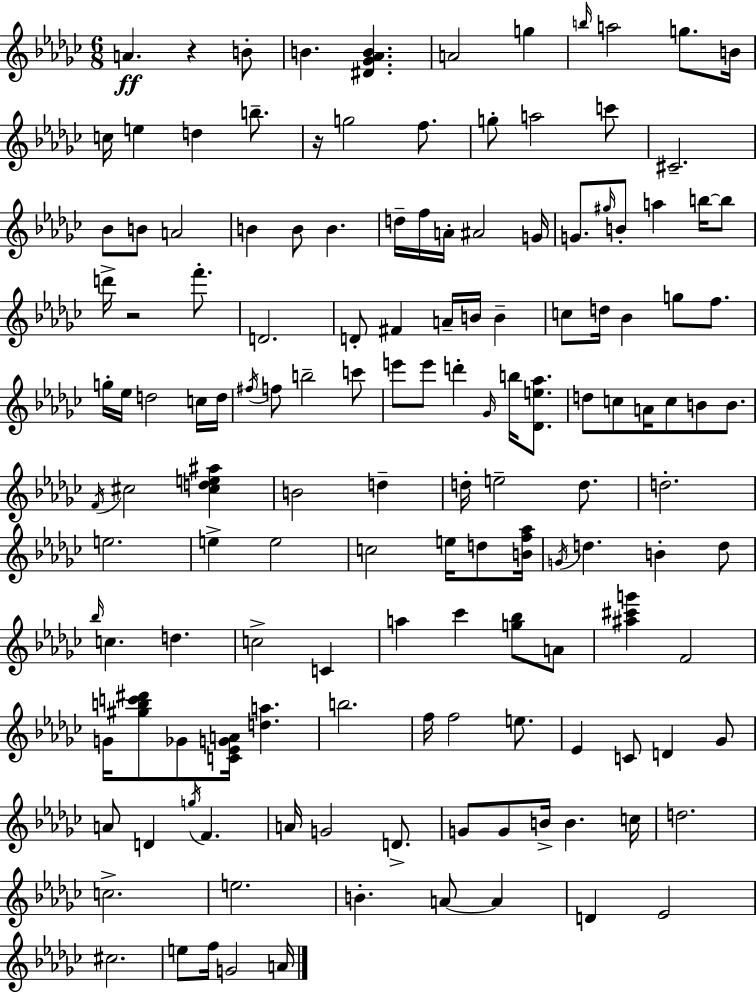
A4/q. R/q B4/e B4/q. [D#4,Gb4,Ab4,B4]/q. A4/h G5/q {B5/s} A5/h G5/e. B4/s C5/s E5/q D5/q B5/e. R/s G5/h F5/e. G5/e A5/h C6/e C#4/h. Bb4/e B4/e A4/h B4/q B4/e B4/q. D5/s F5/s A4/s A#4/h G4/s G4/e. {G#5/s} B4/e A5/q B5/s B5/e D6/s R/h F6/e. D4/h. D4/e F#4/q A4/s B4/s B4/q C5/e D5/s Bb4/q G5/e F5/e. G5/s Eb5/s D5/h C5/s D5/s {F#5/s} F5/e B5/h C6/e E6/e E6/e D6/q {Gb4/s} B5/s [Db4,E5,Ab5]/e. D5/e C5/e A4/s C5/e B4/e B4/e. {F4/s} C#5/h [C#5,D5,E5,A#5]/q B4/h D5/q D5/s E5/h D5/e. D5/h. E5/h. E5/q E5/h C5/h E5/s D5/e [B4,F5,Ab5]/s {G4/s} D5/q. B4/q D5/e {Bb5/s} C5/q. D5/q. C5/h C4/q A5/q Cb6/q [G5,Bb5]/e A4/e [A#5,C#6,G6]/q F4/h G4/s [G#5,B5,C6,D#6]/e Gb4/e [C4,Eb4,G4,A4]/s [D5,A5]/q. B5/h. F5/s F5/h E5/e. Eb4/q C4/e D4/q Gb4/e A4/e D4/q {G5/s} F4/q. A4/s G4/h D4/e. G4/e G4/e B4/s B4/q. C5/s D5/h. C5/h. E5/h. B4/q. A4/e A4/q D4/q Eb4/h C#5/h. E5/e F5/s G4/h A4/s